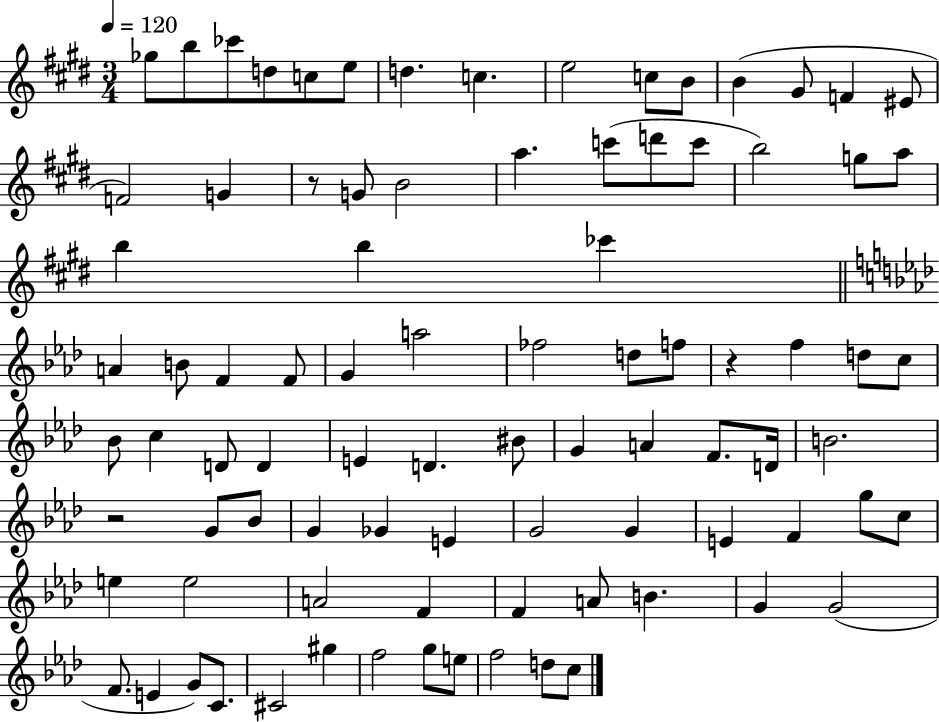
Gb5/e B5/e Cb6/e D5/e C5/e E5/e D5/q. C5/q. E5/h C5/e B4/e B4/q G#4/e F4/q E#4/e F4/h G4/q R/e G4/e B4/h A5/q. C6/e D6/e C6/e B5/h G5/e A5/e B5/q B5/q Cb6/q A4/q B4/e F4/q F4/e G4/q A5/h Fb5/h D5/e F5/e R/q F5/q D5/e C5/e Bb4/e C5/q D4/e D4/q E4/q D4/q. B#4/e G4/q A4/q F4/e. D4/s B4/h. R/h G4/e Bb4/e G4/q Gb4/q E4/q G4/h G4/q E4/q F4/q G5/e C5/e E5/q E5/h A4/h F4/q F4/q A4/e B4/q. G4/q G4/h F4/e. E4/q G4/e C4/e. C#4/h G#5/q F5/h G5/e E5/e F5/h D5/e C5/e